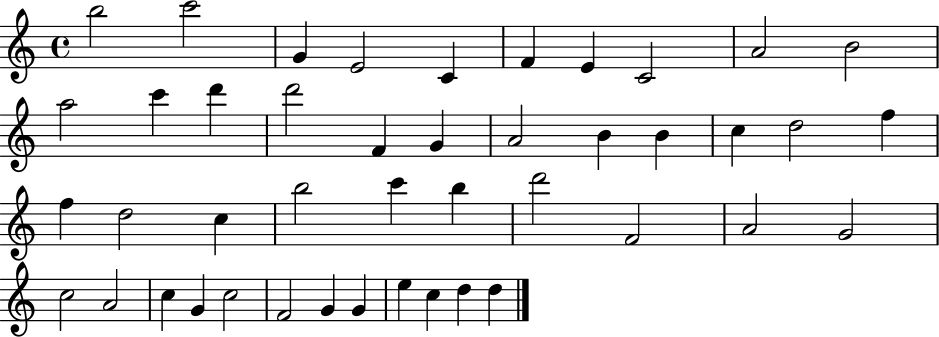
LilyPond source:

{
  \clef treble
  \time 4/4
  \defaultTimeSignature
  \key c \major
  b''2 c'''2 | g'4 e'2 c'4 | f'4 e'4 c'2 | a'2 b'2 | \break a''2 c'''4 d'''4 | d'''2 f'4 g'4 | a'2 b'4 b'4 | c''4 d''2 f''4 | \break f''4 d''2 c''4 | b''2 c'''4 b''4 | d'''2 f'2 | a'2 g'2 | \break c''2 a'2 | c''4 g'4 c''2 | f'2 g'4 g'4 | e''4 c''4 d''4 d''4 | \break \bar "|."
}